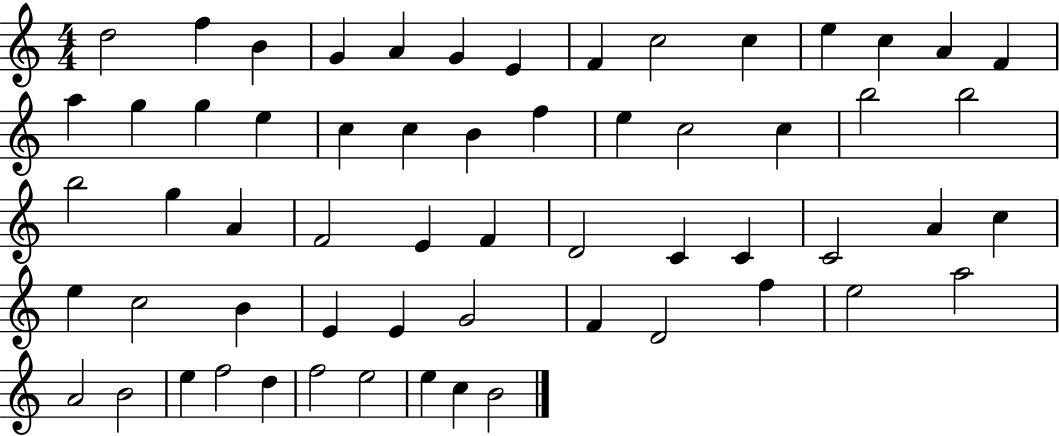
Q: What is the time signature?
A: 4/4